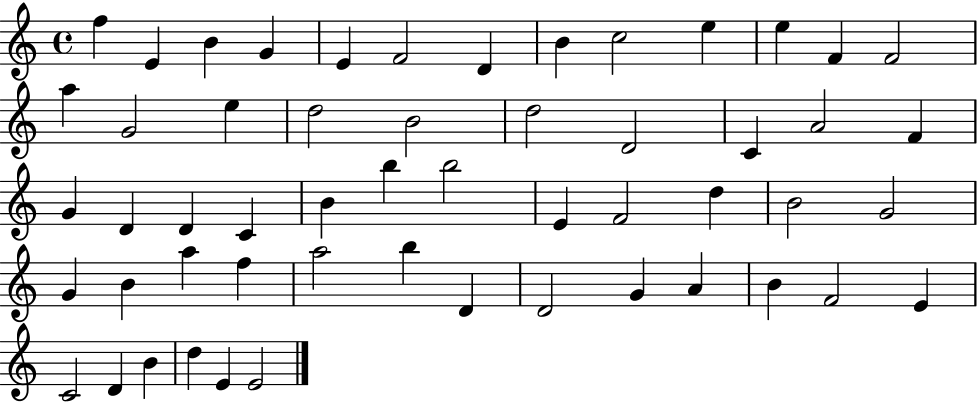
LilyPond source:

{
  \clef treble
  \time 4/4
  \defaultTimeSignature
  \key c \major
  f''4 e'4 b'4 g'4 | e'4 f'2 d'4 | b'4 c''2 e''4 | e''4 f'4 f'2 | \break a''4 g'2 e''4 | d''2 b'2 | d''2 d'2 | c'4 a'2 f'4 | \break g'4 d'4 d'4 c'4 | b'4 b''4 b''2 | e'4 f'2 d''4 | b'2 g'2 | \break g'4 b'4 a''4 f''4 | a''2 b''4 d'4 | d'2 g'4 a'4 | b'4 f'2 e'4 | \break c'2 d'4 b'4 | d''4 e'4 e'2 | \bar "|."
}